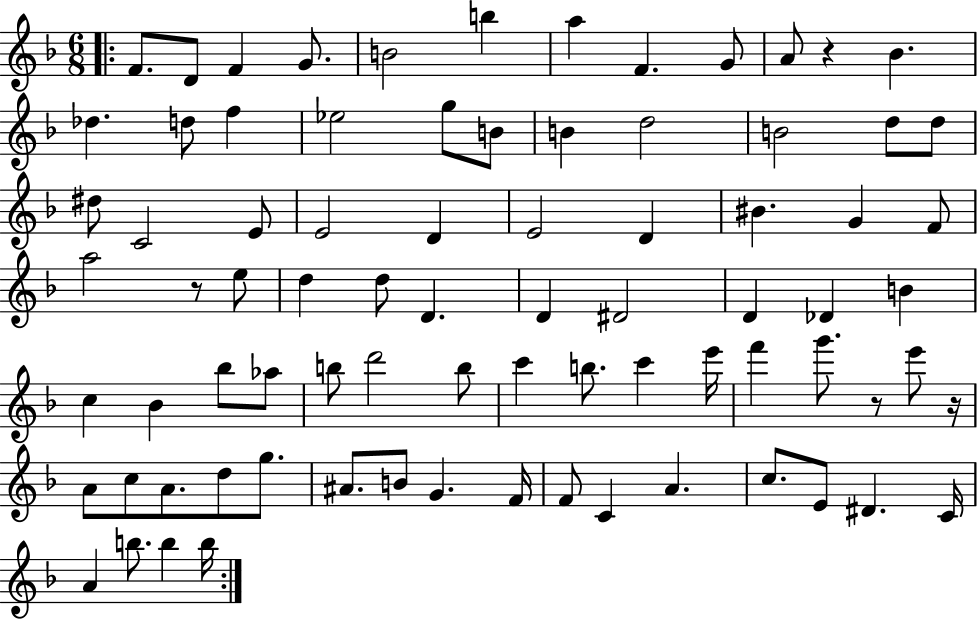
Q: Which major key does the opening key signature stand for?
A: F major